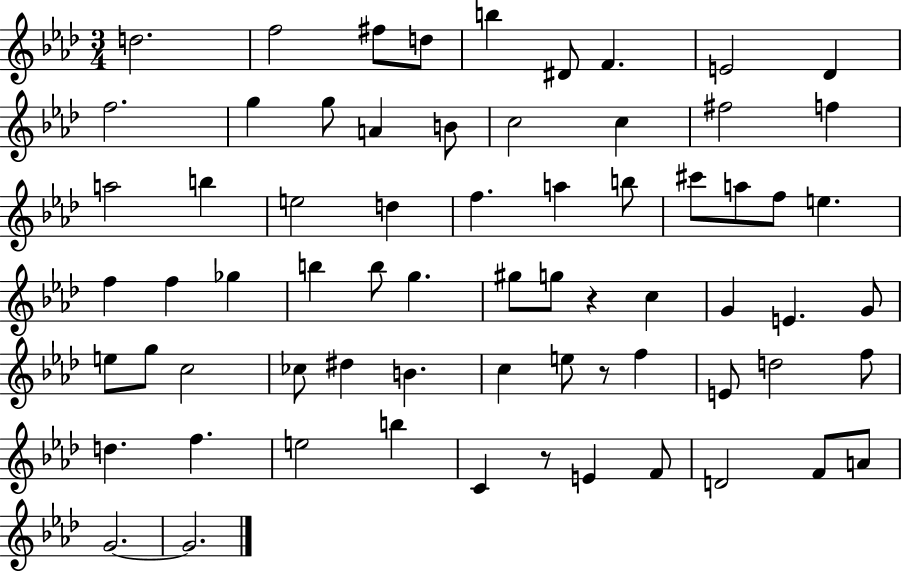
{
  \clef treble
  \numericTimeSignature
  \time 3/4
  \key aes \major
  d''2. | f''2 fis''8 d''8 | b''4 dis'8 f'4. | e'2 des'4 | \break f''2. | g''4 g''8 a'4 b'8 | c''2 c''4 | fis''2 f''4 | \break a''2 b''4 | e''2 d''4 | f''4. a''4 b''8 | cis'''8 a''8 f''8 e''4. | \break f''4 f''4 ges''4 | b''4 b''8 g''4. | gis''8 g''8 r4 c''4 | g'4 e'4. g'8 | \break e''8 g''8 c''2 | ces''8 dis''4 b'4. | c''4 e''8 r8 f''4 | e'8 d''2 f''8 | \break d''4. f''4. | e''2 b''4 | c'4 r8 e'4 f'8 | d'2 f'8 a'8 | \break g'2.~ | g'2. | \bar "|."
}